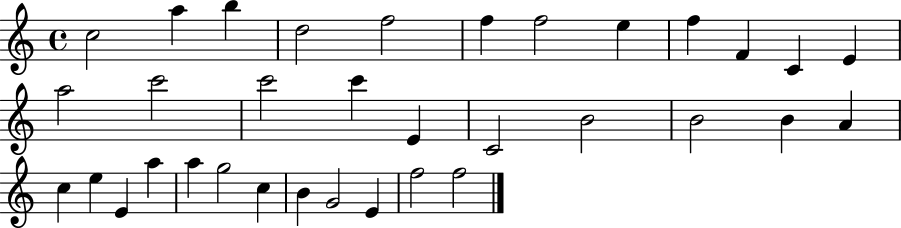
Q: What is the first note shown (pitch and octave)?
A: C5